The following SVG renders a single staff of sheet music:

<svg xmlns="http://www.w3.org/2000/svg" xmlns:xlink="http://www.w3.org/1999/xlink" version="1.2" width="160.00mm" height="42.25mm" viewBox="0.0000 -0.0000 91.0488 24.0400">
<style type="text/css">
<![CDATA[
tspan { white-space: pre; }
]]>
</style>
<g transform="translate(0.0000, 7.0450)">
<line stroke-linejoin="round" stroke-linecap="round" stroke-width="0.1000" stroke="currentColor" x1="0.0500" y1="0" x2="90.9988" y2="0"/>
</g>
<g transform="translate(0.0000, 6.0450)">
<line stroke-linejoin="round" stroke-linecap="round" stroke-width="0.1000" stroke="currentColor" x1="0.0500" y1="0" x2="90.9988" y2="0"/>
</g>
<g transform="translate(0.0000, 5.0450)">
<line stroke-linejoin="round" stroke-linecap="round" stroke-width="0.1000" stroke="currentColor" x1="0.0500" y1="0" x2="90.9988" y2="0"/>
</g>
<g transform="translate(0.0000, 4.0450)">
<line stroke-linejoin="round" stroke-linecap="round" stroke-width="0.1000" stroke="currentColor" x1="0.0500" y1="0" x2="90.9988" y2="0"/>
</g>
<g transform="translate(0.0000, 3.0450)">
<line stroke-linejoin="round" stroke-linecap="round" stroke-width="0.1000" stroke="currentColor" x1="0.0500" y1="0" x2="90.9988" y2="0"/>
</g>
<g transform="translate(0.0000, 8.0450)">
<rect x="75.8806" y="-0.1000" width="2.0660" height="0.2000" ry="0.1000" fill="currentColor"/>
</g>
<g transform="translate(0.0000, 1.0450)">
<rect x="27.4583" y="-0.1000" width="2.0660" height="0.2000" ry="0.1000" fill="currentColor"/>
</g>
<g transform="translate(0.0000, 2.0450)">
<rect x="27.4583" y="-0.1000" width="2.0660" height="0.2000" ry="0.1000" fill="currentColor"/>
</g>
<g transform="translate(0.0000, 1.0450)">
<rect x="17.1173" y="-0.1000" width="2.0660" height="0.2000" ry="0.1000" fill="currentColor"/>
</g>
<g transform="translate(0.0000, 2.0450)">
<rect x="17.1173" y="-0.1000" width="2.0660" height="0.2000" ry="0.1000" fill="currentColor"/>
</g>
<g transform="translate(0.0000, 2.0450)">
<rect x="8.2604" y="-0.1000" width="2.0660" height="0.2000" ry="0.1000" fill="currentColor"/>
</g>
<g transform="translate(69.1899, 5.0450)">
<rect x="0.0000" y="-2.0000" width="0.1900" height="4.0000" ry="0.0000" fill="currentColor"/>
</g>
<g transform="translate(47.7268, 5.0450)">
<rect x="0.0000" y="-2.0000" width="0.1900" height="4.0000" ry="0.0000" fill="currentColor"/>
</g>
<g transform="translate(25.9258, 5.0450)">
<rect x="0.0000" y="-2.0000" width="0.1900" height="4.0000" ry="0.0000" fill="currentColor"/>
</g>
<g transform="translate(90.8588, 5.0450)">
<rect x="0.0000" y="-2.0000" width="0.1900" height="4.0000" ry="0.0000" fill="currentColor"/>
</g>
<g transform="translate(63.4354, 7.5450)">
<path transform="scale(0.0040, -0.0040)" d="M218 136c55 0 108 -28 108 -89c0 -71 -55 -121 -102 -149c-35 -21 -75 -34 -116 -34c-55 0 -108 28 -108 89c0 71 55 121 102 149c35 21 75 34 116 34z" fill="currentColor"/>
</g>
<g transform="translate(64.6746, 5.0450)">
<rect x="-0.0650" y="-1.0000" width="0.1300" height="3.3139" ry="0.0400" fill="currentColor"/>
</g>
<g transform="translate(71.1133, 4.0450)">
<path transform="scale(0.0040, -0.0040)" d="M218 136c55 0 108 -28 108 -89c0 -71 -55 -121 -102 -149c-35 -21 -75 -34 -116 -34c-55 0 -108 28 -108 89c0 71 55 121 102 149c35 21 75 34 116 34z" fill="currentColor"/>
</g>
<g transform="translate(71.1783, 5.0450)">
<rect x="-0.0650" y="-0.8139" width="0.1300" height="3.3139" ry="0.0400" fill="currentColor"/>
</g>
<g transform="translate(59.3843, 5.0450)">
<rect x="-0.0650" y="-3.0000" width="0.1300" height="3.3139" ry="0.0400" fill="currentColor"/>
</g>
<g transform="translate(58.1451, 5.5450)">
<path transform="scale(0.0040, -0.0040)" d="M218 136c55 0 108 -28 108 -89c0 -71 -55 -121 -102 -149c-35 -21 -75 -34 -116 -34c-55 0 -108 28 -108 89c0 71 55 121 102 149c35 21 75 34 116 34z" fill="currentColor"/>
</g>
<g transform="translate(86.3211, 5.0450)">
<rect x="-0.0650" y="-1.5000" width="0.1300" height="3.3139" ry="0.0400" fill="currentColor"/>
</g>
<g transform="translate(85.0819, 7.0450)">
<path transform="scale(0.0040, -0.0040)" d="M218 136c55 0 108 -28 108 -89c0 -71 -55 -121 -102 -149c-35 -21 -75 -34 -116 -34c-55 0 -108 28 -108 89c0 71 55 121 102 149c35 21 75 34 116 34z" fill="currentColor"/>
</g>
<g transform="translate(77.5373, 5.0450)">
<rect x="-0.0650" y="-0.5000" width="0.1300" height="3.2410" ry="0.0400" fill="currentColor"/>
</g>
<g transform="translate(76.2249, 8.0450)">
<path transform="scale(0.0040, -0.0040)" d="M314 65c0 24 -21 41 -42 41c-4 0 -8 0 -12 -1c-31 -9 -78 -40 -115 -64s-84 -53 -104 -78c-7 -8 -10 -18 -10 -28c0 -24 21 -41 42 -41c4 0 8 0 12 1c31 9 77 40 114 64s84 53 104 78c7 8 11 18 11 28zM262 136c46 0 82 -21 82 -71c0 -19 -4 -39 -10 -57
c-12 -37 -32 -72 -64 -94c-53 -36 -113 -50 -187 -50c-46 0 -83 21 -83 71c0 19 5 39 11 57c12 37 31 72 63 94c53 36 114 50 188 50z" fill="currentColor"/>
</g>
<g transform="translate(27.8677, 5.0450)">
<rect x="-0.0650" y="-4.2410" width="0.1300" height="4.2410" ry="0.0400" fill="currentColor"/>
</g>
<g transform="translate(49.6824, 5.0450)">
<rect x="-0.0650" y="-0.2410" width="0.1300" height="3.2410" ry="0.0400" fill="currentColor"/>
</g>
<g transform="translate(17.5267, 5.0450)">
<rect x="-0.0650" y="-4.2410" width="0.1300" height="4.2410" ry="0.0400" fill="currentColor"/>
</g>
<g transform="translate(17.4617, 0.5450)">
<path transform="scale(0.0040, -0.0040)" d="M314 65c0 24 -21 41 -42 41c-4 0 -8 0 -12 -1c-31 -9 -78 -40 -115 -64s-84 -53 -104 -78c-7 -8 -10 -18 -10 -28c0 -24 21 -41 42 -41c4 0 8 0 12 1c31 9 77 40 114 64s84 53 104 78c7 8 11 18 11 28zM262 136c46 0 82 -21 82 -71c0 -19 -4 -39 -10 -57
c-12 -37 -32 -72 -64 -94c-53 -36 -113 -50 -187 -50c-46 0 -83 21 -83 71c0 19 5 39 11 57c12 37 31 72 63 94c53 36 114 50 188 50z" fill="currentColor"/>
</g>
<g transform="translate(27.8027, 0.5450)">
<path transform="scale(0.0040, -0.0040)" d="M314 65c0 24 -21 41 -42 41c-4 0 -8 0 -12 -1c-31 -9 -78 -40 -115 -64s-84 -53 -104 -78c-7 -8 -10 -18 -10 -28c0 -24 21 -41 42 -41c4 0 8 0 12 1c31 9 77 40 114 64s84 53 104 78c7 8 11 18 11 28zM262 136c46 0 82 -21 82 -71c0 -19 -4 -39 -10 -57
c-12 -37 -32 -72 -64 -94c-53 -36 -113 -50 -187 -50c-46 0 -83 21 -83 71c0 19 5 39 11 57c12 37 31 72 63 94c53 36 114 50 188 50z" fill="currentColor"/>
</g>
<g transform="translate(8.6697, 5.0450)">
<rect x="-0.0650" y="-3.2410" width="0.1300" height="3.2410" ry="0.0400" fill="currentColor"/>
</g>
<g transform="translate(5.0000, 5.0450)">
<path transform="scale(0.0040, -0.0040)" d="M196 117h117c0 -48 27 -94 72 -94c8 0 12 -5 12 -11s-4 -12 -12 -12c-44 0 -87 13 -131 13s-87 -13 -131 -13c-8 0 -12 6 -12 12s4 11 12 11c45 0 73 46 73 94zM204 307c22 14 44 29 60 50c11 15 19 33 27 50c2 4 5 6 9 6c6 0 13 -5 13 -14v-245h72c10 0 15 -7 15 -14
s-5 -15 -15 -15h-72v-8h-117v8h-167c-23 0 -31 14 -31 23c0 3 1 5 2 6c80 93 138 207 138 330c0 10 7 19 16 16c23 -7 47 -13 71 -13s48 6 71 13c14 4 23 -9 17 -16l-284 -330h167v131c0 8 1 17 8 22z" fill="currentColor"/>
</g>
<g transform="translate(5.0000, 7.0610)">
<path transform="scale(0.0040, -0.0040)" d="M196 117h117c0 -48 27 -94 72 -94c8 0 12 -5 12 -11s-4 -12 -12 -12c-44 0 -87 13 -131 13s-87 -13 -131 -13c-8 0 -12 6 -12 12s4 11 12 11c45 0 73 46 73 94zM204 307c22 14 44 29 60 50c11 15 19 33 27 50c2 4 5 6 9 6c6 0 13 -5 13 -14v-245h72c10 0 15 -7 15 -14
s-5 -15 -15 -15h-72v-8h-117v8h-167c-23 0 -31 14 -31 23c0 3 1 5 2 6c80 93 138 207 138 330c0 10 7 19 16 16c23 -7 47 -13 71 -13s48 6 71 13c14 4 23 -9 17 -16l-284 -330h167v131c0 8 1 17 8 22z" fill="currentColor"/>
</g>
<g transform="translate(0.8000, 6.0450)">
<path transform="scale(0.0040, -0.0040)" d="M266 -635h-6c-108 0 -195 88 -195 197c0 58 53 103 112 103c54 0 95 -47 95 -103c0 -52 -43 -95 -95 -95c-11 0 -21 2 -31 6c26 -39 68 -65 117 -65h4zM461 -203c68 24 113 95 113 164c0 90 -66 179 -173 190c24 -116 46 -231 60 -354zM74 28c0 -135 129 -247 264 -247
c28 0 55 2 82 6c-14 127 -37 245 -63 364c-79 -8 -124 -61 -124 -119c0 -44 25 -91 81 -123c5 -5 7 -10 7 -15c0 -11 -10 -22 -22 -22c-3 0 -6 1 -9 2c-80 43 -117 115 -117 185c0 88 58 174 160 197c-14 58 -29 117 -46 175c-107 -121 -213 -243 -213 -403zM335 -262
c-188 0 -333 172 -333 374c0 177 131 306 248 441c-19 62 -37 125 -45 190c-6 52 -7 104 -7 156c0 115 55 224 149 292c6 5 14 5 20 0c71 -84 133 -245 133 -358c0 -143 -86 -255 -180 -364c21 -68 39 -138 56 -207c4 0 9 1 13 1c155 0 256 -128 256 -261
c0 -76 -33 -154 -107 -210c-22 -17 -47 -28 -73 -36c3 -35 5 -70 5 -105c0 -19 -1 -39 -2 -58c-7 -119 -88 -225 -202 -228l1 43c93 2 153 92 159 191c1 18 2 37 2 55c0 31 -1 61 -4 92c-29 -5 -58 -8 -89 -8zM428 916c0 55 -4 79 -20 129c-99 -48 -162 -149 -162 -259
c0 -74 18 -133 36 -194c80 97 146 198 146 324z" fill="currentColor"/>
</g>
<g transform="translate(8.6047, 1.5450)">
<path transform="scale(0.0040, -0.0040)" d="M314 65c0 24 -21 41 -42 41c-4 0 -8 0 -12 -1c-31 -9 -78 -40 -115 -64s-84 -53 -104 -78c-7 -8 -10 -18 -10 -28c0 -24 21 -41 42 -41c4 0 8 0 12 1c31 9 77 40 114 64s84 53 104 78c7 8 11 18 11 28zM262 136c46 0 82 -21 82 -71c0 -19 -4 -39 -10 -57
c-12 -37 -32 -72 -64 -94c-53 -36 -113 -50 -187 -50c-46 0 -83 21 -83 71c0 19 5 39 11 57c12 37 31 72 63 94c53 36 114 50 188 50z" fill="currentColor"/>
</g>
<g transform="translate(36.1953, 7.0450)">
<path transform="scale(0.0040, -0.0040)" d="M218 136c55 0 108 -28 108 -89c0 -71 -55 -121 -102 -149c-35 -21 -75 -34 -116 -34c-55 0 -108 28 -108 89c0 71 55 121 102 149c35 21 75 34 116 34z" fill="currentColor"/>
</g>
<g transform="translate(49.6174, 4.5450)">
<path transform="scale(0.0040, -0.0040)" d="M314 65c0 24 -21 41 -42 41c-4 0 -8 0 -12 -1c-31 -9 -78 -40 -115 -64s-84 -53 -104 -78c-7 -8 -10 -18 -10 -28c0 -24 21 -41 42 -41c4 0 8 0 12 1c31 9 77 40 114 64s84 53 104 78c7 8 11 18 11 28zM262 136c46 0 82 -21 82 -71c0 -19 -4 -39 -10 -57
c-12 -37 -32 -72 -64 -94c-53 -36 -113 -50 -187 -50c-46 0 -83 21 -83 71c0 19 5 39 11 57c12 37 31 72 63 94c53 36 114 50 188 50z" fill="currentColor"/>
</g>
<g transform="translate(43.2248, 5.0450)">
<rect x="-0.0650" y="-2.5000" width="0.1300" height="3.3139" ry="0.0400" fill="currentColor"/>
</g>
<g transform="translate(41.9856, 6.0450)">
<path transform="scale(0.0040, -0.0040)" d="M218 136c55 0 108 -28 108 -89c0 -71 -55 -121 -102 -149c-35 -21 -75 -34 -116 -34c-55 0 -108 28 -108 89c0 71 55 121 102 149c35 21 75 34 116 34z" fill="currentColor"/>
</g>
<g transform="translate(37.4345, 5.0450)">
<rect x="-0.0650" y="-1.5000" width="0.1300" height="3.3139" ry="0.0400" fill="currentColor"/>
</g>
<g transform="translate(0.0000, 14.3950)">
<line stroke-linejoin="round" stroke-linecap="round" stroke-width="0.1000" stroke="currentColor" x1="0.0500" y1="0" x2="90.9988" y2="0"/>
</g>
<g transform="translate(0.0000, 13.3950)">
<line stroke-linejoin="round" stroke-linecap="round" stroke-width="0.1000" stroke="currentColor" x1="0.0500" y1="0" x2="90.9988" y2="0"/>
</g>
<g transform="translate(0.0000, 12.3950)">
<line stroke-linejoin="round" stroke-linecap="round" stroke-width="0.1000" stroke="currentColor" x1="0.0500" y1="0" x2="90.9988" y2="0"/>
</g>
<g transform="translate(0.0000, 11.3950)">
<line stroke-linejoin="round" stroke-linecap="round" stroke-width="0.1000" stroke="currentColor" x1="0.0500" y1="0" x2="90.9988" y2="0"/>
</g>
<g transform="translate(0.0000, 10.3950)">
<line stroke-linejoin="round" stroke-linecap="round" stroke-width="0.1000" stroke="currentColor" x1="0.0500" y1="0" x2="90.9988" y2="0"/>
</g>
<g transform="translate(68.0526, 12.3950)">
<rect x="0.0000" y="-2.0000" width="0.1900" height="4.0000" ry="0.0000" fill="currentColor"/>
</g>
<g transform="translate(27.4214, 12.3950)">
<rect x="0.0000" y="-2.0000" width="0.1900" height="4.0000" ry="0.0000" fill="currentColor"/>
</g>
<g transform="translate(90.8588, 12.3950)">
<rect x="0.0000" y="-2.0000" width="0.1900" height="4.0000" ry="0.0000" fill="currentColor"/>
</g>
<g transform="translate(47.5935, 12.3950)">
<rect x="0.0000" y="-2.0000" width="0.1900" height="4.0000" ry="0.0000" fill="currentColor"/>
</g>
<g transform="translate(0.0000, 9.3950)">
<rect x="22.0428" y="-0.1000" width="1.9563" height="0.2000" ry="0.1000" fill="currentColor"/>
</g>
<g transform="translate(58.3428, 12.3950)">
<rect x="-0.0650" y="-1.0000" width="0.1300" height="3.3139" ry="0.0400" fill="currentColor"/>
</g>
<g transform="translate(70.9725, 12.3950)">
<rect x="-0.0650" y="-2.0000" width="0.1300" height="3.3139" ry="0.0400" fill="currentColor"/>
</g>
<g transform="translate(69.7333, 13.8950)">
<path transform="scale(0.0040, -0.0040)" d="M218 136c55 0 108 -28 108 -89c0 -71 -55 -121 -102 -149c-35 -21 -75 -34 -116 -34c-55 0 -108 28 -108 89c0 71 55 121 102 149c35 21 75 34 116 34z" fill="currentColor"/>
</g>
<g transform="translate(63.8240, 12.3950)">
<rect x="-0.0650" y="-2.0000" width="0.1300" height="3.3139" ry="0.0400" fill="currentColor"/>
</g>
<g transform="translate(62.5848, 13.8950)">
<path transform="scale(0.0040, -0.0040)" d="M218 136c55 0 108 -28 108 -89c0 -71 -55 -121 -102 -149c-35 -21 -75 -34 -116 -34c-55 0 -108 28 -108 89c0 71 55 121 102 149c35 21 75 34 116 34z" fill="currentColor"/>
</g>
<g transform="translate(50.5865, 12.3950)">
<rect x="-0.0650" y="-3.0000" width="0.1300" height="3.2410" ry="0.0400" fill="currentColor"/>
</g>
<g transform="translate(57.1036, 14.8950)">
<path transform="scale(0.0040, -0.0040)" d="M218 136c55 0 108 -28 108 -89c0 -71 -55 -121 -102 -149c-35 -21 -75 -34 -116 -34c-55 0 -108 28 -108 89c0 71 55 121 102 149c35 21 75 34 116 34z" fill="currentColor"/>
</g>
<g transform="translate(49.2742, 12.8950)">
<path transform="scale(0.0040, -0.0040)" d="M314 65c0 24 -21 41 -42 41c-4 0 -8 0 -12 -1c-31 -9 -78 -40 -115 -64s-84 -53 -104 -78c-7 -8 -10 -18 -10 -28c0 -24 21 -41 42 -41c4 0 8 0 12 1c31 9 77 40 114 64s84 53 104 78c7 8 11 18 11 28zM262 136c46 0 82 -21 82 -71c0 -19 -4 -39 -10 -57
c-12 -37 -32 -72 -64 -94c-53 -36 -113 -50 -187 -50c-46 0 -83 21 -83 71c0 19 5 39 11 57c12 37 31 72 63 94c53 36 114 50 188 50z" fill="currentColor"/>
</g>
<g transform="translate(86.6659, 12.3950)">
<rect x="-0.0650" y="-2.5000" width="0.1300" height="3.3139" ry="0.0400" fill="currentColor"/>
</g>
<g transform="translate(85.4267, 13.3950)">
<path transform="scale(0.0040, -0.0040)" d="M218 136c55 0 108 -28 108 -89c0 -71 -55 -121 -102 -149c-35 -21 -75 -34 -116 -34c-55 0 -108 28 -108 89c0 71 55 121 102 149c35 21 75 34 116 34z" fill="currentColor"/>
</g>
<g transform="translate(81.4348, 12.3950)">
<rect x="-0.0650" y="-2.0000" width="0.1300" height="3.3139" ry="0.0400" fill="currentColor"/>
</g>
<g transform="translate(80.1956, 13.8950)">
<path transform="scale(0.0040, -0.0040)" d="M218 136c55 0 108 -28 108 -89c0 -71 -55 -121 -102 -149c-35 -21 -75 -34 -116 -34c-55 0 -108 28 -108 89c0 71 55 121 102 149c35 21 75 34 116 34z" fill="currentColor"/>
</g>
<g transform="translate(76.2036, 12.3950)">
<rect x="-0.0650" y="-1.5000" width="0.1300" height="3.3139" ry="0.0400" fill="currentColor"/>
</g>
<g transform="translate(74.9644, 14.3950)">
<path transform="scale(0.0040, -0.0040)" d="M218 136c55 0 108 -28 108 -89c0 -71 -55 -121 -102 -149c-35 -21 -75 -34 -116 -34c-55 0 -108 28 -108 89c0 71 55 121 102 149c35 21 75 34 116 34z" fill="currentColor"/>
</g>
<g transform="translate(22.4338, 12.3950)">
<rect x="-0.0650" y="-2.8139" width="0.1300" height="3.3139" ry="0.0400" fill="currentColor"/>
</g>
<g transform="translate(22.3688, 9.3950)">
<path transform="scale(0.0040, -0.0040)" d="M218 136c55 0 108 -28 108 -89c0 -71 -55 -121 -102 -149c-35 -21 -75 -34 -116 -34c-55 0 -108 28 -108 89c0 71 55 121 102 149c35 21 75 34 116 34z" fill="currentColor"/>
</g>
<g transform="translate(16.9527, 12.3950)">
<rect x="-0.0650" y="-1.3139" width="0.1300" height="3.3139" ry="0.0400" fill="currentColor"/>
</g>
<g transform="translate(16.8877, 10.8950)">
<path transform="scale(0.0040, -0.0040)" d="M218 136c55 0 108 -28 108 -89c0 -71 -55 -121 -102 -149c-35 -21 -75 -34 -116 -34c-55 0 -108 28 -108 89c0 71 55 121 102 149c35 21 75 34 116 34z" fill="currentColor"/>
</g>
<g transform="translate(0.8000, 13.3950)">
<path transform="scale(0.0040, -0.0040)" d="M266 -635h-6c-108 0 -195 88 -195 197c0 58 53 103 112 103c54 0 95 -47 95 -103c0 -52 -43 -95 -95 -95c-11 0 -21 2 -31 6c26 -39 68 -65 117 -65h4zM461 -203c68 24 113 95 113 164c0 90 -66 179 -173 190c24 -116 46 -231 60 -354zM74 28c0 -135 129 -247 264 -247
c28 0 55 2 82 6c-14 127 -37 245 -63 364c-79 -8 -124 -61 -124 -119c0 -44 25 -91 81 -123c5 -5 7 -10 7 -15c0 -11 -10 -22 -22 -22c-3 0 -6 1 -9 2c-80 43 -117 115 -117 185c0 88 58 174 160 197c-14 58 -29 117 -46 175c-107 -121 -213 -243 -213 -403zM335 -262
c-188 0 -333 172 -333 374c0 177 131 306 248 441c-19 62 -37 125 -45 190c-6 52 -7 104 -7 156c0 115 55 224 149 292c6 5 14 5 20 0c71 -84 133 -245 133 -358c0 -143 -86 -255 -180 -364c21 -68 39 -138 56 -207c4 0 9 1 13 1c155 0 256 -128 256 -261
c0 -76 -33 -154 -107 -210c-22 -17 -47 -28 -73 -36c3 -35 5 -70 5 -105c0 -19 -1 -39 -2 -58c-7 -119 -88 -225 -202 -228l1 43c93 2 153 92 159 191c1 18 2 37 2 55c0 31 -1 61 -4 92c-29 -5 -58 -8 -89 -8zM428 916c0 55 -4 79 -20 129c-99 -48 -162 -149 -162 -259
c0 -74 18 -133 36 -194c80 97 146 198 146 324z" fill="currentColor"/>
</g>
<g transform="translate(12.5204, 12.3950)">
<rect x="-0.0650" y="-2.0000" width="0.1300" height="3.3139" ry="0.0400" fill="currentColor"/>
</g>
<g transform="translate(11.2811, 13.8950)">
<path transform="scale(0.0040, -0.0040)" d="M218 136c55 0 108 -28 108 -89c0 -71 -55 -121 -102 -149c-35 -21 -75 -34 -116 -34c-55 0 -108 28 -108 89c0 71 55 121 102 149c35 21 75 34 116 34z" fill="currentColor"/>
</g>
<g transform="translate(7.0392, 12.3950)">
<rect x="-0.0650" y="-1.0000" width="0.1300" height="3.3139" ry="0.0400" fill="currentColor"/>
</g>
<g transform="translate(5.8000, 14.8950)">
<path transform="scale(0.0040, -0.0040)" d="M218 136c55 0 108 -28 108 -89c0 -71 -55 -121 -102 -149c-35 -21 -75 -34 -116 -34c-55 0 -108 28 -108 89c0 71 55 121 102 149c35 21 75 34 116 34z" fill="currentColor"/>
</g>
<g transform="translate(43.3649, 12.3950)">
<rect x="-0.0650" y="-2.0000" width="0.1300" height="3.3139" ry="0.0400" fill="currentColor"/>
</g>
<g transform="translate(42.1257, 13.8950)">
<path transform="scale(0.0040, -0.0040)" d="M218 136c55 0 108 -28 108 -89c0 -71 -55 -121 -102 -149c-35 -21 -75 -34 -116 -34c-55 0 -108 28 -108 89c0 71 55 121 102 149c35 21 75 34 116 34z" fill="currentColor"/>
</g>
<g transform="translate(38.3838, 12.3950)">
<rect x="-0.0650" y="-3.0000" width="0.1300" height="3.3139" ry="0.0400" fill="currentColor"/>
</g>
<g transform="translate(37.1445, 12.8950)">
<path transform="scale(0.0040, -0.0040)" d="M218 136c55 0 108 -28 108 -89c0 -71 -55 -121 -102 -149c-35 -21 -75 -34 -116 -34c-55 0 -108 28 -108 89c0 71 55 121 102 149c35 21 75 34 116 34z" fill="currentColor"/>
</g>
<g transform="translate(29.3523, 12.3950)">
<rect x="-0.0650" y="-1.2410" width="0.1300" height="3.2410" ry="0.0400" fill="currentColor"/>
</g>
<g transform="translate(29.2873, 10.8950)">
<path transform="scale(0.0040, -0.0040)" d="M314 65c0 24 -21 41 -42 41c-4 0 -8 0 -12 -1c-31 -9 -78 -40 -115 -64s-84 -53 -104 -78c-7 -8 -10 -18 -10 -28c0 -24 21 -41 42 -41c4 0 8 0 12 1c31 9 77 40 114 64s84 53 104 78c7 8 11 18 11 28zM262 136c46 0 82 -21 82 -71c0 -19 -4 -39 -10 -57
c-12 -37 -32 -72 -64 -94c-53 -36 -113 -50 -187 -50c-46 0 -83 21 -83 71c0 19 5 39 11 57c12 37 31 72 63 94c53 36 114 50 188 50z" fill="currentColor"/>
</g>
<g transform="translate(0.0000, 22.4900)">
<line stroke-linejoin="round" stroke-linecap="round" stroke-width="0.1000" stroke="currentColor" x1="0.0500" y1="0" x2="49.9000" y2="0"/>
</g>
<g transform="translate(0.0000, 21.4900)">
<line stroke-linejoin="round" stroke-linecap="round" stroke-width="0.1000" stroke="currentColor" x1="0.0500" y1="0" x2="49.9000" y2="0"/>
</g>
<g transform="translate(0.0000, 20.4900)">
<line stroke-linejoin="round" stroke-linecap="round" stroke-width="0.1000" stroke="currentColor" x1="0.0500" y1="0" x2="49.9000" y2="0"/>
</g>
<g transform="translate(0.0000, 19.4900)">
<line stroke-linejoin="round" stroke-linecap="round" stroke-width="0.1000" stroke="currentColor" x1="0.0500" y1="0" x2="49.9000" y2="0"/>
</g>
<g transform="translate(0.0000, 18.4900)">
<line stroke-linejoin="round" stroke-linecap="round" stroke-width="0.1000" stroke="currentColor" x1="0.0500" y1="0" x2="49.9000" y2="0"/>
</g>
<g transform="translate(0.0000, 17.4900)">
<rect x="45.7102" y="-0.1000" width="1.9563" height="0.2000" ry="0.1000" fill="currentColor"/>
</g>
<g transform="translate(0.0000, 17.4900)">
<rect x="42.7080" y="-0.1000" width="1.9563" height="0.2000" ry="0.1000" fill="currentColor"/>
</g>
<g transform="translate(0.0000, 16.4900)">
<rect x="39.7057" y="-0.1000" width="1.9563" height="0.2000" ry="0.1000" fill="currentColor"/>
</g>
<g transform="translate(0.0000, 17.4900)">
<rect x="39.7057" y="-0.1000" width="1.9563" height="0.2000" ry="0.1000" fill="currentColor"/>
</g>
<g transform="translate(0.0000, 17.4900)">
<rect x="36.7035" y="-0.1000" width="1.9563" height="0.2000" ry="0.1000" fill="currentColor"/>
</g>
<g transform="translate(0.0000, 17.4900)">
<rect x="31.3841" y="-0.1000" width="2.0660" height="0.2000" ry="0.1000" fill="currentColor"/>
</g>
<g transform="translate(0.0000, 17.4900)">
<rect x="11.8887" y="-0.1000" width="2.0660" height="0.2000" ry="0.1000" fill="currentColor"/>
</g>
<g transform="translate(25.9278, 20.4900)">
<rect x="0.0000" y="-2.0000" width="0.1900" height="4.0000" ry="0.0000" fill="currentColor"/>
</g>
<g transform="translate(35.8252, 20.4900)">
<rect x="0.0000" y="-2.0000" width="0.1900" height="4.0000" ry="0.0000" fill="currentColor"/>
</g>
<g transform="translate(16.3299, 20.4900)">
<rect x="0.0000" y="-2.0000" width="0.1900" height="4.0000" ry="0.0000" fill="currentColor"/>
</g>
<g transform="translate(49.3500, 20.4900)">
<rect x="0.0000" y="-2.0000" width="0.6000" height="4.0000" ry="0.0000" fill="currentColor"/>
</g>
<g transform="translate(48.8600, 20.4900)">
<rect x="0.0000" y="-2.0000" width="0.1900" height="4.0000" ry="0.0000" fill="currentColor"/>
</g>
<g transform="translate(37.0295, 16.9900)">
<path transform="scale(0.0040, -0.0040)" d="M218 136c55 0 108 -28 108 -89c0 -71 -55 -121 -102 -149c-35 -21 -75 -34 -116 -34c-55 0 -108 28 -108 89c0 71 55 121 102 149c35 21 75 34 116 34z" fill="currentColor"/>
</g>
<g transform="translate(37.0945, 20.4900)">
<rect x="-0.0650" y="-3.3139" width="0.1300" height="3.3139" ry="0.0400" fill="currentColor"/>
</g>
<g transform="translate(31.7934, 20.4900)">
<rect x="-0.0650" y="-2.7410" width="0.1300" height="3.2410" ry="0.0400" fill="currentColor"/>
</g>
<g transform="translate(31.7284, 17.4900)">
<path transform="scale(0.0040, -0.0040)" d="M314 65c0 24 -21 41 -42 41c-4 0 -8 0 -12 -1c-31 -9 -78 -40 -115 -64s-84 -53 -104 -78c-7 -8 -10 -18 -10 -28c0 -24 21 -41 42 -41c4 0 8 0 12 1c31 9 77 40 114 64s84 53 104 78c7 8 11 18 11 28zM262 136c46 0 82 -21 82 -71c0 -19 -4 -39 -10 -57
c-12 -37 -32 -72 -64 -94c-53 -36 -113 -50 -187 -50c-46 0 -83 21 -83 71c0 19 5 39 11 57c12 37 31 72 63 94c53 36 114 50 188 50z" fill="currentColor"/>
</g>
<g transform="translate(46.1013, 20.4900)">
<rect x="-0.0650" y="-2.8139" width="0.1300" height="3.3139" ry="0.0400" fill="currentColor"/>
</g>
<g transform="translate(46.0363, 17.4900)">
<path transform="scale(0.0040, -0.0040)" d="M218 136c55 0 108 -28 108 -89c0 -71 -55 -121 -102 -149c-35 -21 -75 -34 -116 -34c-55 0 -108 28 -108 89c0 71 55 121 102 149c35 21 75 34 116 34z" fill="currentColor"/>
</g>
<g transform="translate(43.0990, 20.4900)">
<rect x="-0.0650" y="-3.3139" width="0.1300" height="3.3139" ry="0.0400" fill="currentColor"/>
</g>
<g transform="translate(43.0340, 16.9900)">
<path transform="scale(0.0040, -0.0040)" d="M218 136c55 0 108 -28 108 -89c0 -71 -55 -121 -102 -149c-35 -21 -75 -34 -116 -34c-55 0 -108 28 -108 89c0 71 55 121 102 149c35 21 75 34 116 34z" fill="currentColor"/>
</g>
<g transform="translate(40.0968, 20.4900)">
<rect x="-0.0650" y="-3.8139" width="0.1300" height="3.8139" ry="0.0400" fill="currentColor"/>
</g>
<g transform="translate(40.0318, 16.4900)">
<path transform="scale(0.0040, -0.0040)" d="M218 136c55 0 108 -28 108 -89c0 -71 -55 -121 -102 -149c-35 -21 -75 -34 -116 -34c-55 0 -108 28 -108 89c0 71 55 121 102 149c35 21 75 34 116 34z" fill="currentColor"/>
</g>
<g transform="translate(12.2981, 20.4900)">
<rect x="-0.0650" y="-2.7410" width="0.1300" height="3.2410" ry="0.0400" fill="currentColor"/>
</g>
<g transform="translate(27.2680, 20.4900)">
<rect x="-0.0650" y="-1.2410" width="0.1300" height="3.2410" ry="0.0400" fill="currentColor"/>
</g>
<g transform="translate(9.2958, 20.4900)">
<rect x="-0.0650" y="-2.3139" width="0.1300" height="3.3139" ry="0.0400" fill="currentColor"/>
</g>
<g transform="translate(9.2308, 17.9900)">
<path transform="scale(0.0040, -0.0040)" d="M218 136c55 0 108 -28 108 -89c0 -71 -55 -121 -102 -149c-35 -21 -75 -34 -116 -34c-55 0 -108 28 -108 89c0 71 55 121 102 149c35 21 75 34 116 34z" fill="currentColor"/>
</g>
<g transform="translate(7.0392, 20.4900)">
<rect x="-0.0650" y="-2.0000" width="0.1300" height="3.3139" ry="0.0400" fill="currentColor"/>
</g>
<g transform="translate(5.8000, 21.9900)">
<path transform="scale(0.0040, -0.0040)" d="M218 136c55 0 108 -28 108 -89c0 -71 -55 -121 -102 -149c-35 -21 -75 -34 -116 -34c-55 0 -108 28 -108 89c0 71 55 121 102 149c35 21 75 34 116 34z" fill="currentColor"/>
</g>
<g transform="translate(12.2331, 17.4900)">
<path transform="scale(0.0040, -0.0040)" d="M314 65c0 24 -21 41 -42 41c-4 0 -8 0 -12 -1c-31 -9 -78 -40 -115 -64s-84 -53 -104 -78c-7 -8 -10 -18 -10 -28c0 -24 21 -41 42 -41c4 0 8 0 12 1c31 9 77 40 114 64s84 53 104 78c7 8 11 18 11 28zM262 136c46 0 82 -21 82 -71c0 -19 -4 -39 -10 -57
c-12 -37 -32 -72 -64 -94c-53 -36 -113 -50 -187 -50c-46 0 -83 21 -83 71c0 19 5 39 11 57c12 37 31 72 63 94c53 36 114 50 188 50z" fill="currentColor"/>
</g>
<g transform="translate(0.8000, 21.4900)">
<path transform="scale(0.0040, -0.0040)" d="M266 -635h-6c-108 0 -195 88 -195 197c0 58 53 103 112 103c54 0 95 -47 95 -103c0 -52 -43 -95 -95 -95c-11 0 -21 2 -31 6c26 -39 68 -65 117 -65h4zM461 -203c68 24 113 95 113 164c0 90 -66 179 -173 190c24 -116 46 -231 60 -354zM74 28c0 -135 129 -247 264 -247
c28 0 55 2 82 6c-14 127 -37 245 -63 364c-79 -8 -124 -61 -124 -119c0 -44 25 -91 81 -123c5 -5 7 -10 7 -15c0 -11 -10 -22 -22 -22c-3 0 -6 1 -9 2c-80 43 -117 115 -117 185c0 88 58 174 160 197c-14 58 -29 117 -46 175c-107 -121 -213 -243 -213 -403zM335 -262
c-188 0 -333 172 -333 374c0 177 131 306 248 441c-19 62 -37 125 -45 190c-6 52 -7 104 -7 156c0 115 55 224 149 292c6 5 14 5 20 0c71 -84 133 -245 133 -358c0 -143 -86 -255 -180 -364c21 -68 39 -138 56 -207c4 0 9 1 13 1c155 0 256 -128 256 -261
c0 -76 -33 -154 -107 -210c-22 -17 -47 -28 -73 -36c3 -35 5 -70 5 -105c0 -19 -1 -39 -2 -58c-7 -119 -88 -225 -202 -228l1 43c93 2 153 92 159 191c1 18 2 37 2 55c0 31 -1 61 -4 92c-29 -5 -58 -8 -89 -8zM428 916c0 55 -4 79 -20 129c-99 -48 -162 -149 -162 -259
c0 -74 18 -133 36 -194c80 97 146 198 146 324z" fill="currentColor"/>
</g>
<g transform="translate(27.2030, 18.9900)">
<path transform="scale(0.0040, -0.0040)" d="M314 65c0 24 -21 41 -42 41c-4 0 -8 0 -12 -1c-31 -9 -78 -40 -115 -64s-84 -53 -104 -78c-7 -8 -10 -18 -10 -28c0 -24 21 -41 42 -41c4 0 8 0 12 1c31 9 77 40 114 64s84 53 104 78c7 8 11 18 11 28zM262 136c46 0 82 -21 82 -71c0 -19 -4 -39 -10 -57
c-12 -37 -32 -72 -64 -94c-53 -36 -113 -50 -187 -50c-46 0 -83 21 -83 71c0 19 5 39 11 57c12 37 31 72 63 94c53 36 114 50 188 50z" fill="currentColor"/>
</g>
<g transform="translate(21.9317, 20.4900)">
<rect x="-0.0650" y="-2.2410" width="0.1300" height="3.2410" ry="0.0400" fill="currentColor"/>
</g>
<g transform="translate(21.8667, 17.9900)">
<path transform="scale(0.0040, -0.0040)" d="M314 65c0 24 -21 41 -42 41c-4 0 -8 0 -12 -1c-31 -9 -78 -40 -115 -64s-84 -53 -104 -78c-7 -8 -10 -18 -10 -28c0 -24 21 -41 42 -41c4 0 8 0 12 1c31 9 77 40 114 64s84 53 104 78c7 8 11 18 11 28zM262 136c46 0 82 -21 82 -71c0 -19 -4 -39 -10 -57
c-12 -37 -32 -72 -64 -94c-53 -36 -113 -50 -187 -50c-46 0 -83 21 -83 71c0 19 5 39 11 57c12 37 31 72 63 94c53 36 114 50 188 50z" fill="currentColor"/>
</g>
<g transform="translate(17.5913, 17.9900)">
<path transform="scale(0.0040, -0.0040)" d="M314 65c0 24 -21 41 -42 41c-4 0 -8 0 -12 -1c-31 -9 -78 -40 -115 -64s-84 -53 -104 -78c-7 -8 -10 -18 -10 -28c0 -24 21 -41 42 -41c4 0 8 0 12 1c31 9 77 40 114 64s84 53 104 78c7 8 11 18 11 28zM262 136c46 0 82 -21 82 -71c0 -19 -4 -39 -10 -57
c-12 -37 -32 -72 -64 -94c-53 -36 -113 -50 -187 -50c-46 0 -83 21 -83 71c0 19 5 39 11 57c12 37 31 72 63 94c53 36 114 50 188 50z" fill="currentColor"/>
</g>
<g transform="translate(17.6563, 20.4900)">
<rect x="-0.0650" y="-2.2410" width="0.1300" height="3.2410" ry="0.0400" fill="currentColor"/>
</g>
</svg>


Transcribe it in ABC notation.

X:1
T:
M:4/4
L:1/8
K:C
b4 d'4 | d'4 E2 G2 | c4 A2 D2 | d2 C4 E2 |
D2 F2 e2 a2 | e4 A2 F2 | A4 D2 F2 | F2 E2 F2 G2 |
F2 g2 a4 | g4 g4 | e4 a4 | b2 c'2 b2 a2 |]